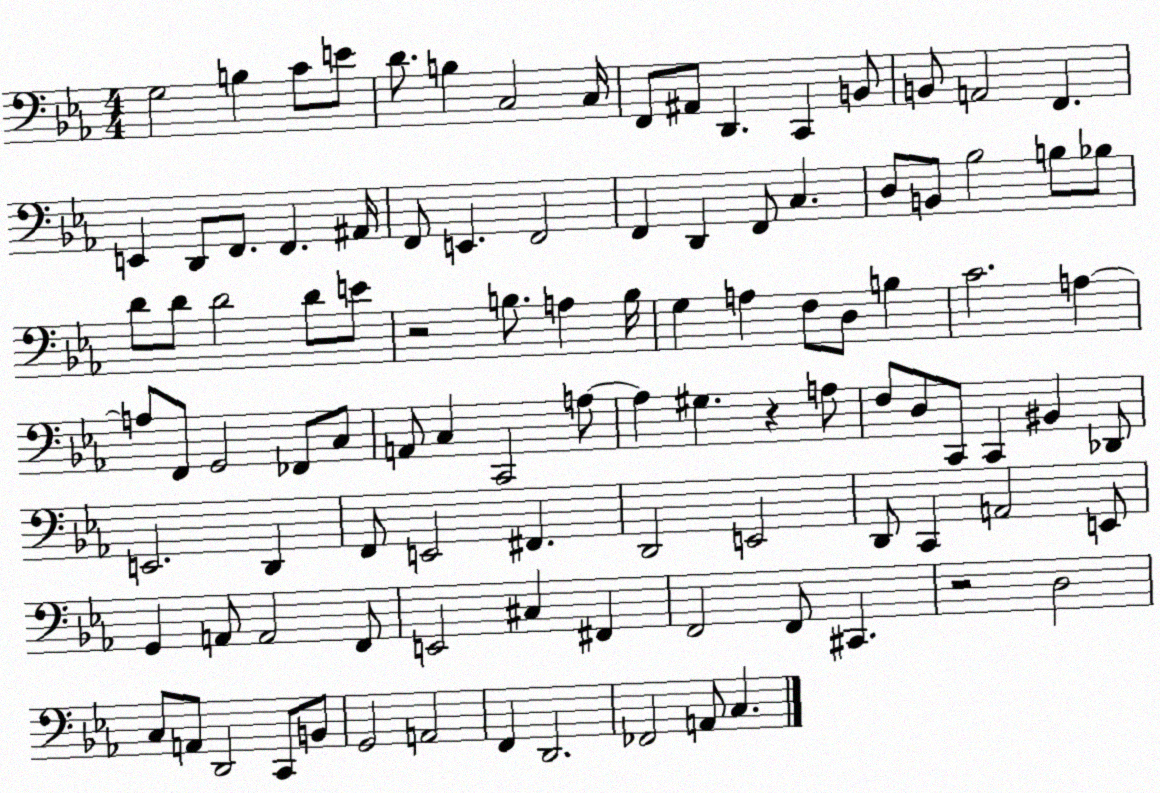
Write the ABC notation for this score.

X:1
T:
M:4/4
L:1/8
K:Eb clef=bass
G,4 =B,2 C =E | D3/2 =B,2 C,4 C,/2 | F,, ^A,, D,,3 C,,2 =B,, | =B,, =A,,4 F,,3 |
=E,,2 D,, F,,3/2 F,,3 ^A,,/2 | F,, =E,,3 F,,4 | F,,2 D,,2 F,, C,3 | D, =B,, _B,4 =B, _B, |
D D D4 D =E | z4 =B,3/2 =A,2 =B,/2 | G,2 =A,2 F, D, =B,2 | C6 =A,2- |
=A, F,, G,,4 _F,, C, | =A,, C,2 C,,4 =A,- | =A,2 ^G,3 z2 =A, | F, D, C,, C,,2 ^B,,2 _D,, |
=E,,6 D,,2 | F,, =E,,4 ^F,,3 | D,,4 =E,,4 | D,, C,,2 =A,,4 =E,, |
G,,2 =A,, =A,,4 F,, | =E,,4 ^C,2 ^F,,2 | F,,4 F,, ^C,,3 | z4 D,4 |
C, =A,, D,,4 C,, =B,, | G,,4 =A,,4 | F,,2 D,,6 | _F,,4 =A,, C,3 |]